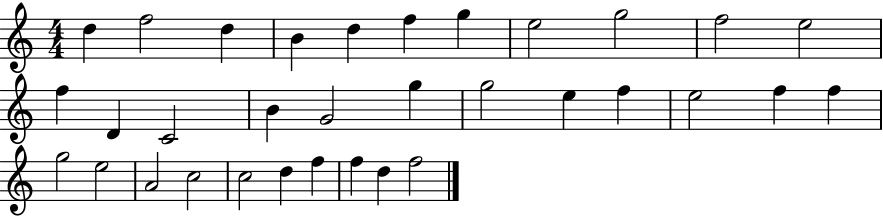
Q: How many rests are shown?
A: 0